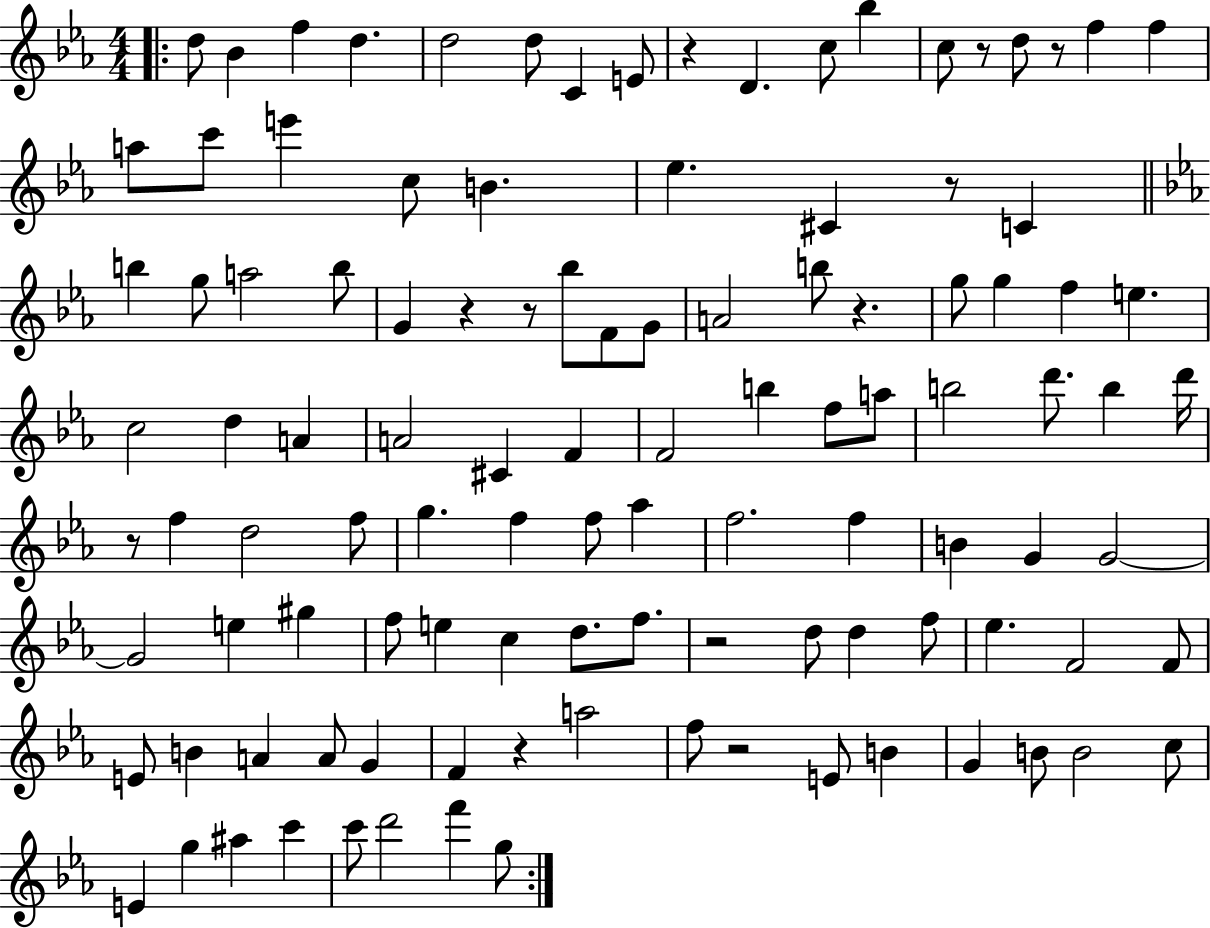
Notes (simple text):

D5/e Bb4/q F5/q D5/q. D5/h D5/e C4/q E4/e R/q D4/q. C5/e Bb5/q C5/e R/e D5/e R/e F5/q F5/q A5/e C6/e E6/q C5/e B4/q. Eb5/q. C#4/q R/e C4/q B5/q G5/e A5/h B5/e G4/q R/q R/e Bb5/e F4/e G4/e A4/h B5/e R/q. G5/e G5/q F5/q E5/q. C5/h D5/q A4/q A4/h C#4/q F4/q F4/h B5/q F5/e A5/e B5/h D6/e. B5/q D6/s R/e F5/q D5/h F5/e G5/q. F5/q F5/e Ab5/q F5/h. F5/q B4/q G4/q G4/h G4/h E5/q G#5/q F5/e E5/q C5/q D5/e. F5/e. R/h D5/e D5/q F5/e Eb5/q. F4/h F4/e E4/e B4/q A4/q A4/e G4/q F4/q R/q A5/h F5/e R/h E4/e B4/q G4/q B4/e B4/h C5/e E4/q G5/q A#5/q C6/q C6/e D6/h F6/q G5/e